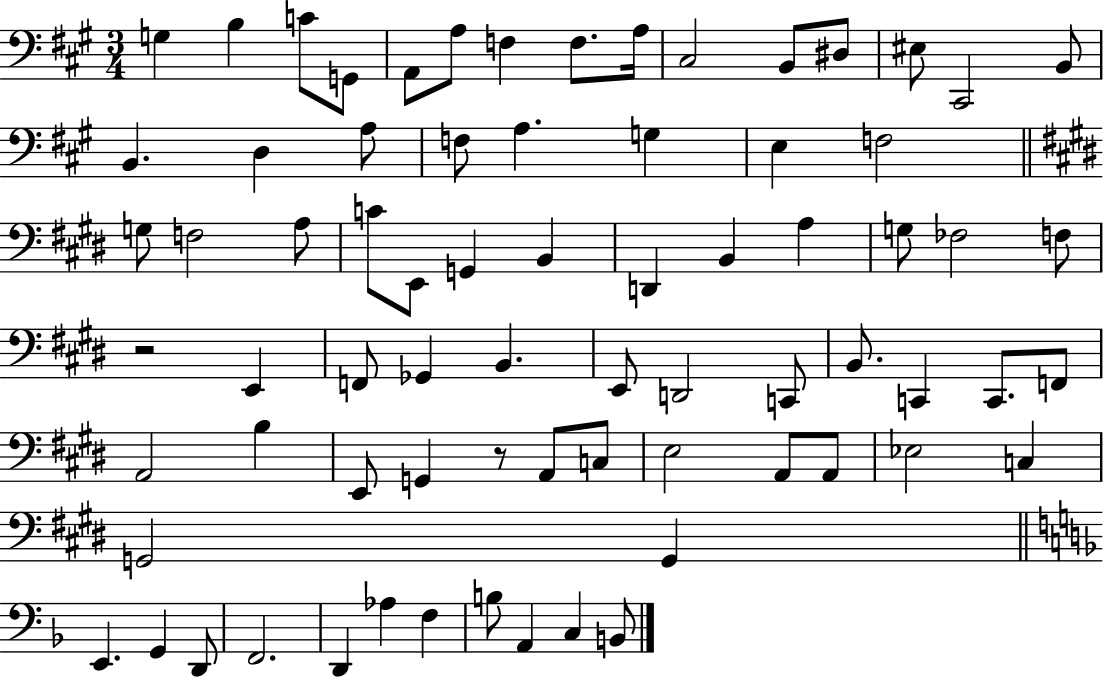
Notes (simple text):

G3/q B3/q C4/e G2/e A2/e A3/e F3/q F3/e. A3/s C#3/h B2/e D#3/e E#3/e C#2/h B2/e B2/q. D3/q A3/e F3/e A3/q. G3/q E3/q F3/h G3/e F3/h A3/e C4/e E2/e G2/q B2/q D2/q B2/q A3/q G3/e Fb3/h F3/e R/h E2/q F2/e Gb2/q B2/q. E2/e D2/h C2/e B2/e. C2/q C2/e. F2/e A2/h B3/q E2/e G2/q R/e A2/e C3/e E3/h A2/e A2/e Eb3/h C3/q G2/h G2/q E2/q. G2/q D2/e F2/h. D2/q Ab3/q F3/q B3/e A2/q C3/q B2/e